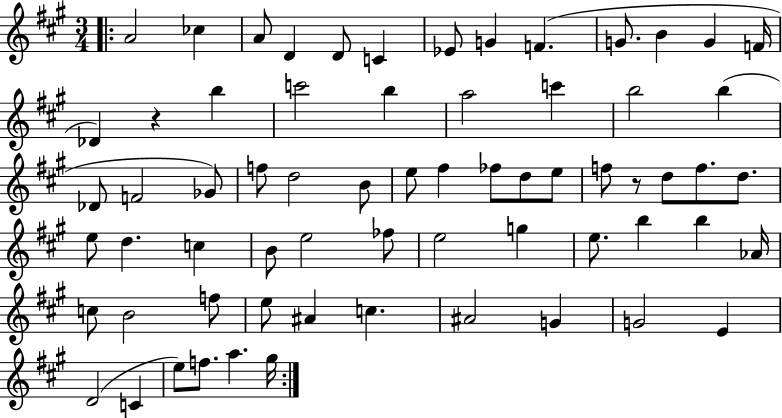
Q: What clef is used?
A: treble